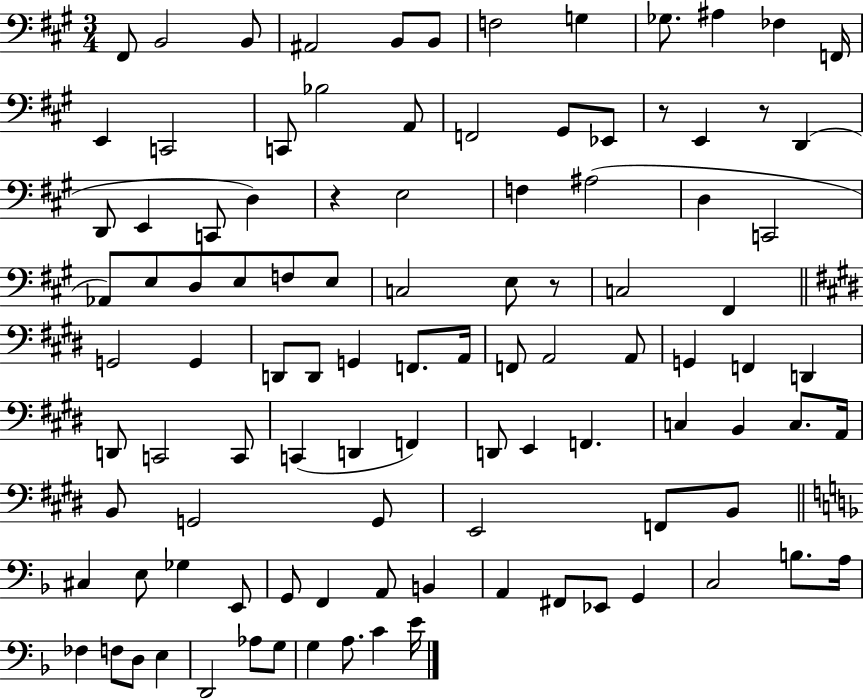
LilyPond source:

{
  \clef bass
  \numericTimeSignature
  \time 3/4
  \key a \major
  fis,8 b,2 b,8 | ais,2 b,8 b,8 | f2 g4 | ges8. ais4 fes4 f,16 | \break e,4 c,2 | c,8 bes2 a,8 | f,2 gis,8 ees,8 | r8 e,4 r8 d,4( | \break d,8 e,4 c,8 d4) | r4 e2 | f4 ais2( | d4 c,2 | \break aes,8) e8 d8 e8 f8 e8 | c2 e8 r8 | c2 fis,4 | \bar "||" \break \key e \major g,2 g,4 | d,8 d,8 g,4 f,8. a,16 | f,8 a,2 a,8 | g,4 f,4 d,4 | \break d,8 c,2 c,8 | c,4( d,4 f,4) | d,8 e,4 f,4. | c4 b,4 c8. a,16 | \break b,8 g,2 g,8 | e,2 f,8 b,8 | \bar "||" \break \key f \major cis4 e8 ges4 e,8 | g,8 f,4 a,8 b,4 | a,4 fis,8 ees,8 g,4 | c2 b8. a16 | \break fes4 f8 d8 e4 | d,2 aes8 g8 | g4 a8. c'4 e'16 | \bar "|."
}